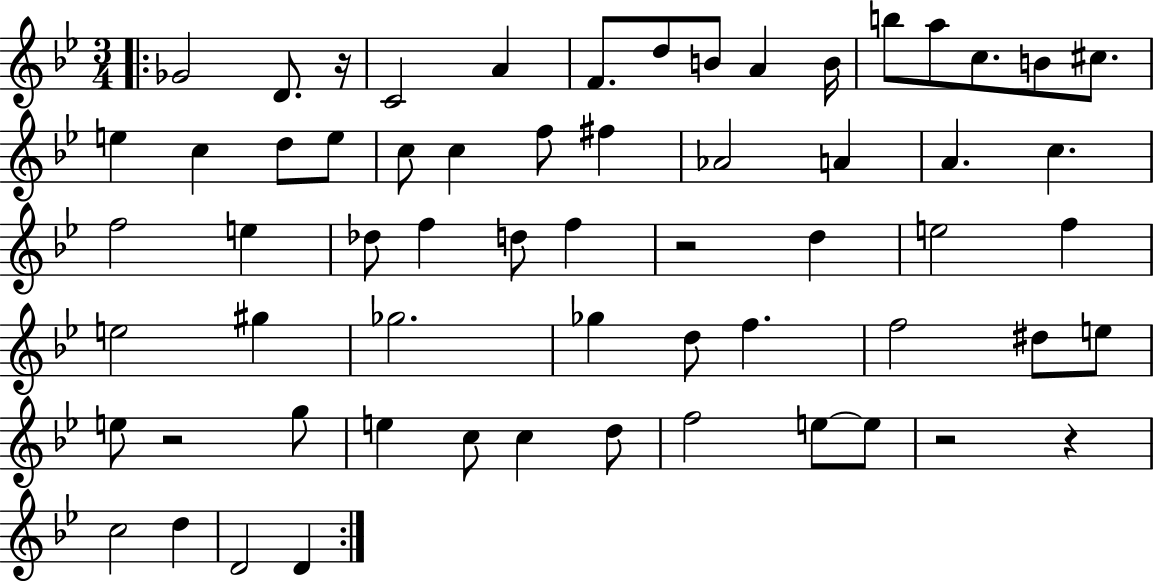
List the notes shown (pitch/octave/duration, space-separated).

Gb4/h D4/e. R/s C4/h A4/q F4/e. D5/e B4/e A4/q B4/s B5/e A5/e C5/e. B4/e C#5/e. E5/q C5/q D5/e E5/e C5/e C5/q F5/e F#5/q Ab4/h A4/q A4/q. C5/q. F5/h E5/q Db5/e F5/q D5/e F5/q R/h D5/q E5/h F5/q E5/h G#5/q Gb5/h. Gb5/q D5/e F5/q. F5/h D#5/e E5/e E5/e R/h G5/e E5/q C5/e C5/q D5/e F5/h E5/e E5/e R/h R/q C5/h D5/q D4/h D4/q